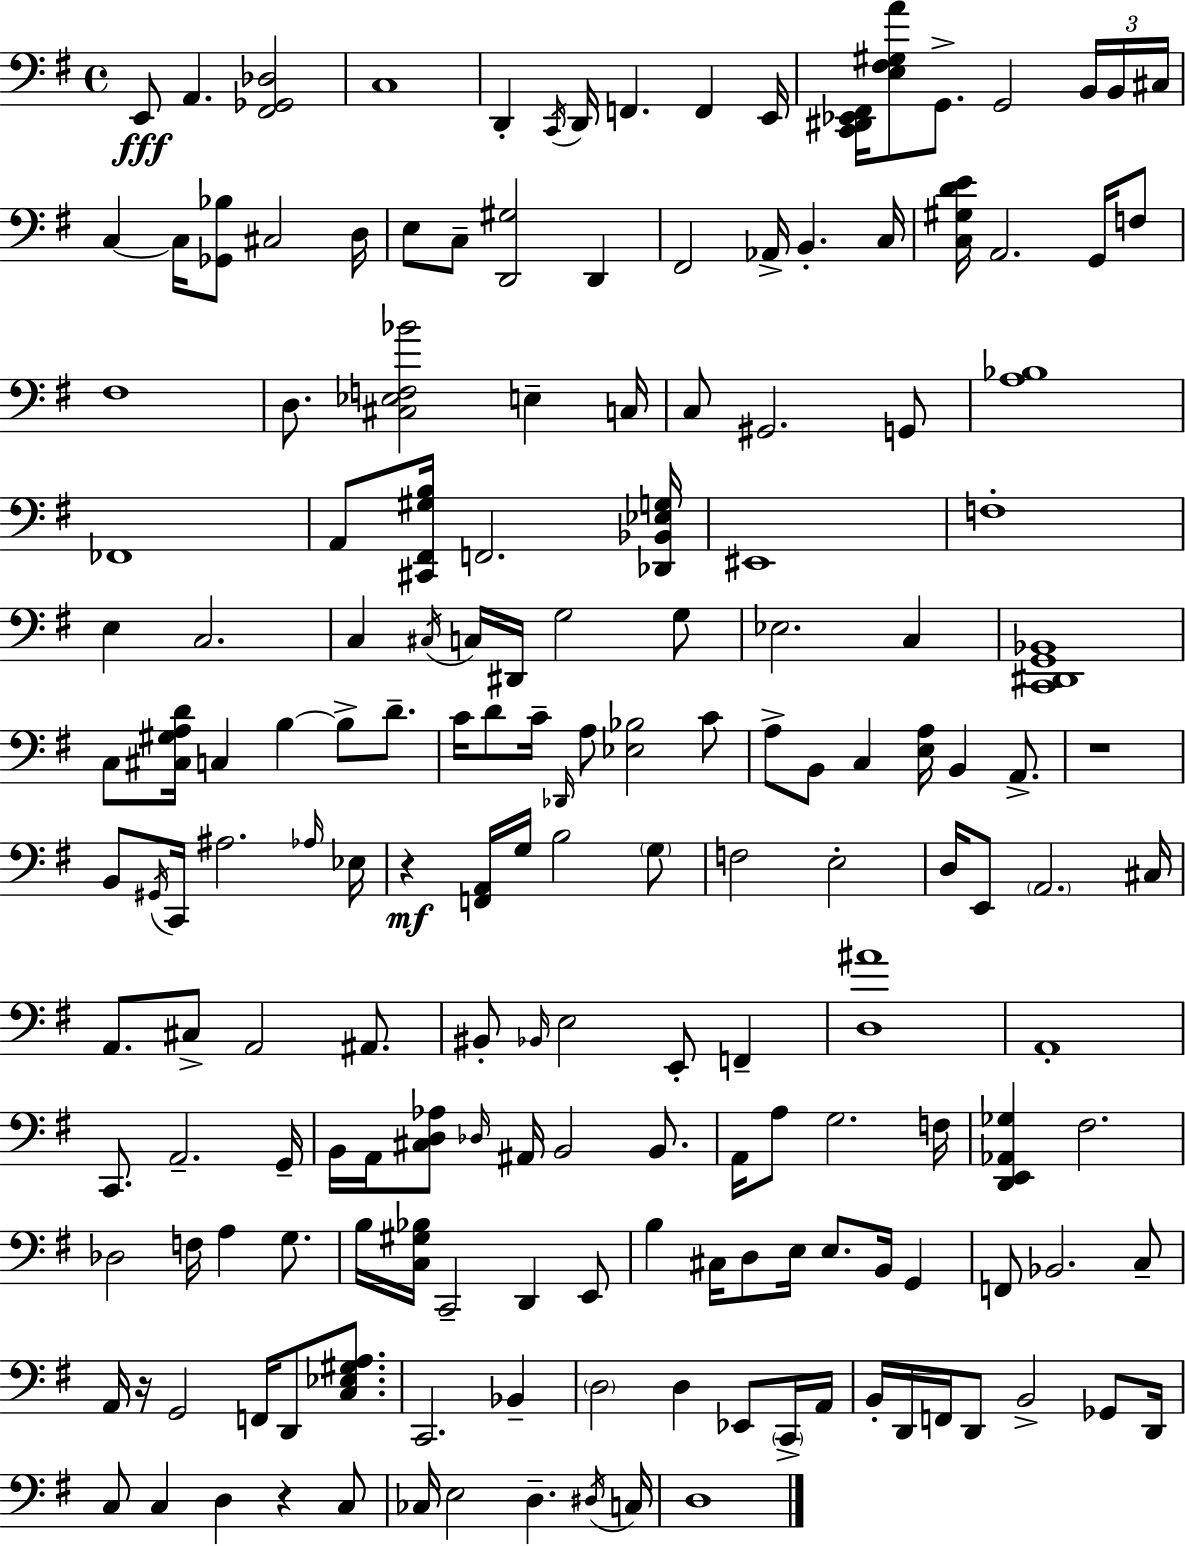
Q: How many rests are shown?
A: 4